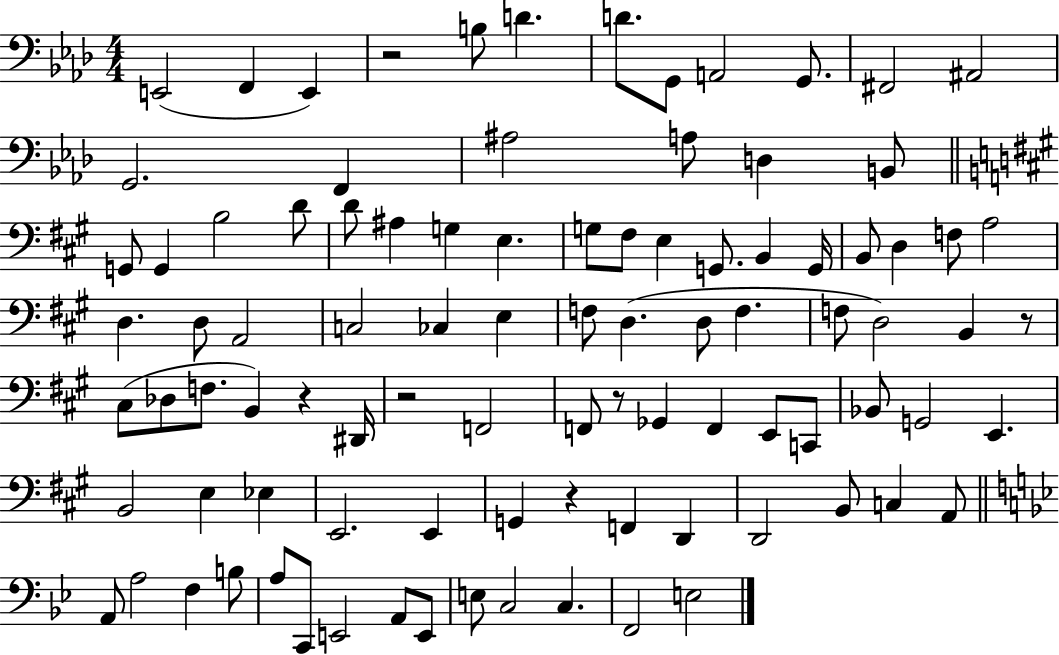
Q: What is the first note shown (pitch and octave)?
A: E2